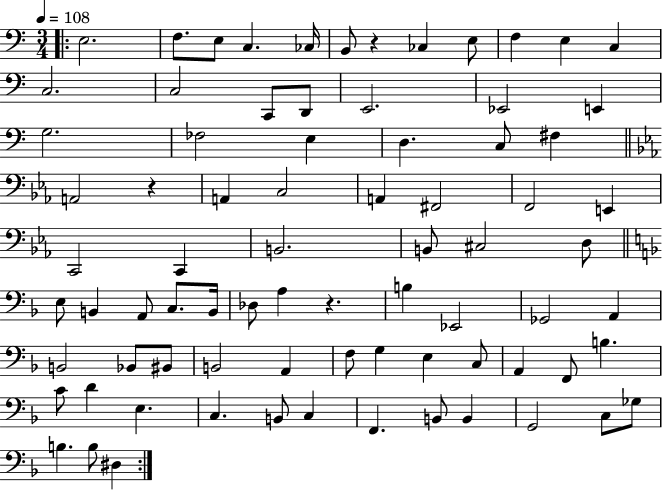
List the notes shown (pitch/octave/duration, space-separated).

E3/h. F3/e. E3/e C3/q. Cb3/s B2/e R/q Cb3/q E3/e F3/q E3/q C3/q C3/h. C3/h C2/e D2/e E2/h. Eb2/h E2/q G3/h. Fb3/h E3/q D3/q. C3/e F#3/q A2/h R/q A2/q C3/h A2/q F#2/h F2/h E2/q C2/h C2/q B2/h. B2/e C#3/h D3/e E3/e B2/q A2/e C3/e. B2/s Db3/e A3/q R/q. B3/q Eb2/h Gb2/h A2/q B2/h Bb2/e B#2/e B2/h A2/q F3/e G3/q E3/q C3/e A2/q F2/e B3/q. C4/e D4/q E3/q. C3/q. B2/e C3/q F2/q. B2/e B2/q G2/h C3/e Gb3/e B3/q. B3/e D#3/q